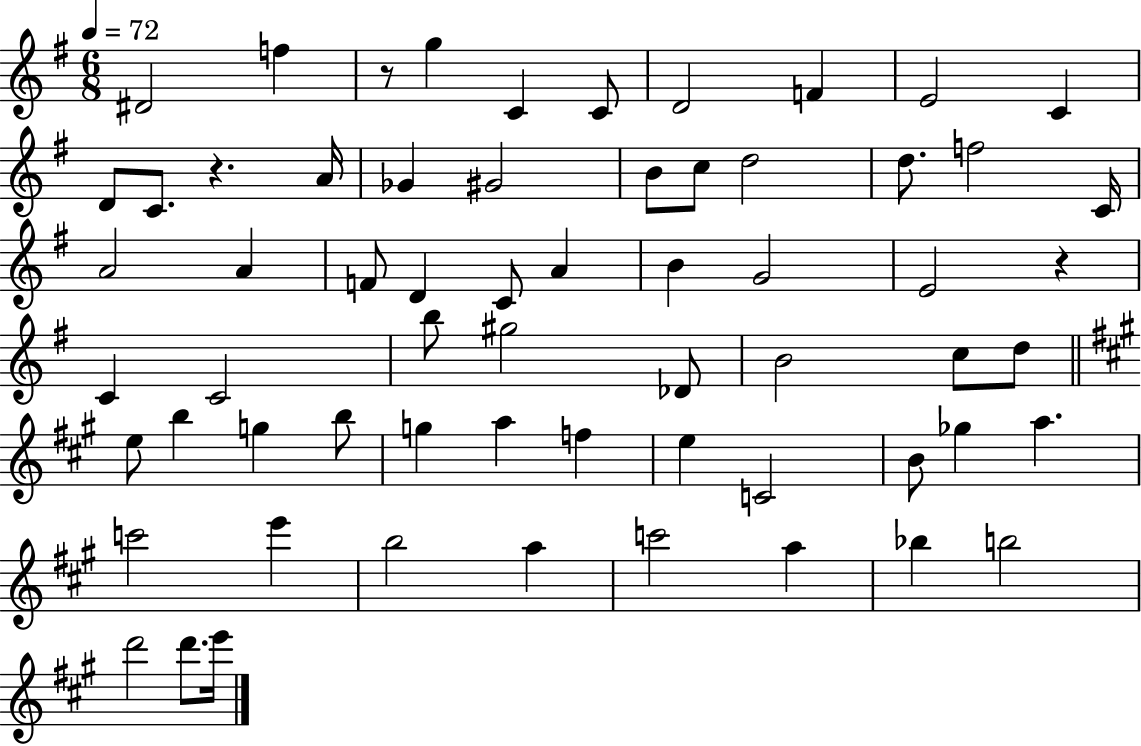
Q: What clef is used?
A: treble